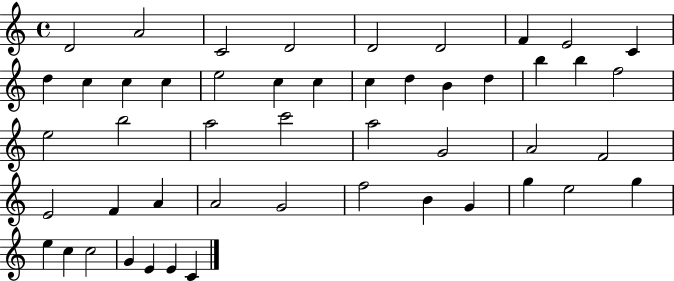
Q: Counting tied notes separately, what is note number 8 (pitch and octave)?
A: E4